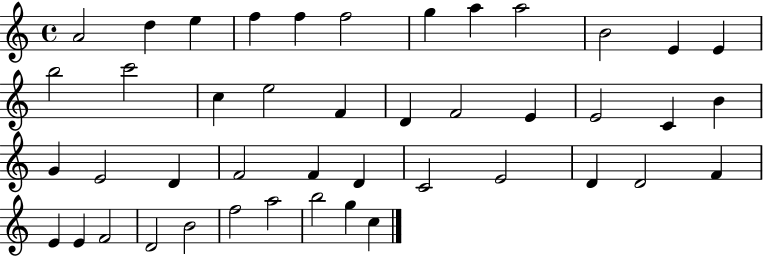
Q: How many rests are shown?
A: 0